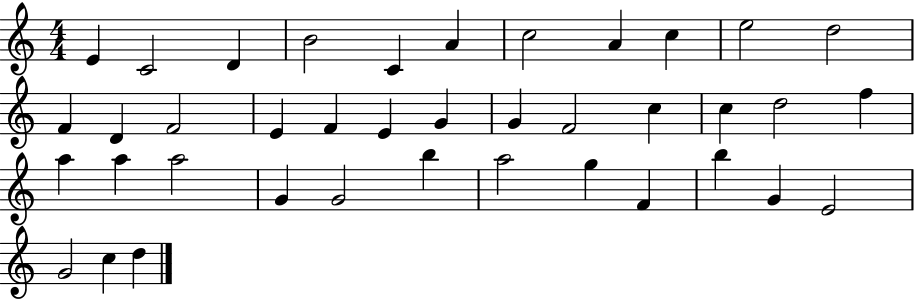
X:1
T:
M:4/4
L:1/8
K:C
E2 C4 D2 | B4 C2 A2 | c4 A2 c2 | e4 d4 |
F2 D2 F4 | E2 F2 E2 G2 | G2 F4 c2 | c2 d4 f2 |
a2 a2 a4 | G2 G4 b2 | a4 g2 F2 | b2 G2 E4 |
G4 c2 d2 |]